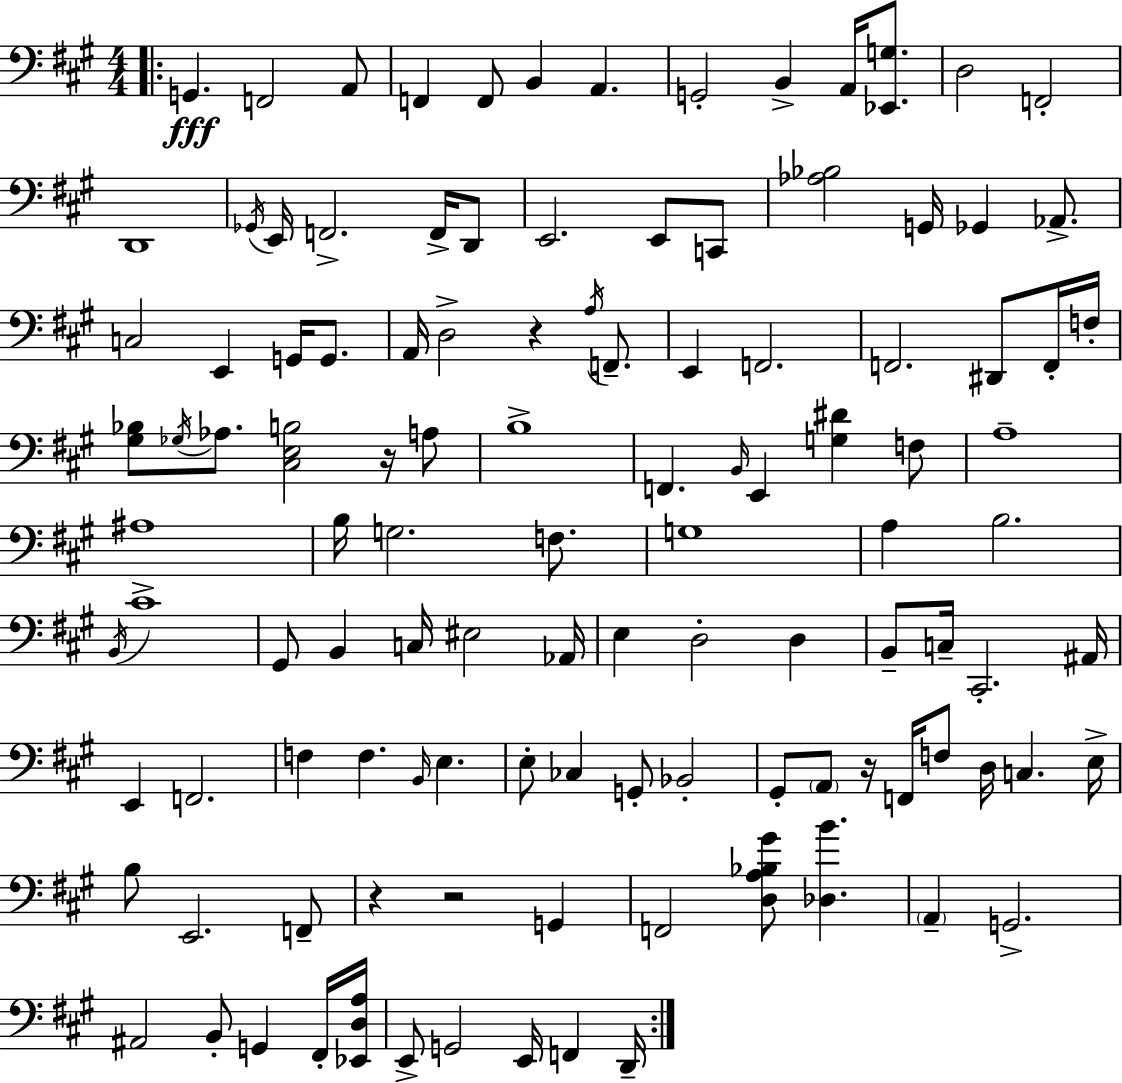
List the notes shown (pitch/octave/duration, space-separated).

G2/q. F2/h A2/e F2/q F2/e B2/q A2/q. G2/h B2/q A2/s [Eb2,G3]/e. D3/h F2/h D2/w {Gb2/s} E2/s F2/h. F2/s D2/e E2/h. E2/e C2/e [Ab3,Bb3]/h G2/s Gb2/q Ab2/e. C3/h E2/q G2/s G2/e. A2/s D3/h R/q {A3/s} F2/e. E2/q F2/h. F2/h. D#2/e F2/s F3/s [G#3,Bb3]/e {Gb3/s} Ab3/e. [C#3,E3,B3]/h R/s A3/e B3/w F2/q. {B2/s} E2/q [G3,D#4]/q F3/e A3/w A#3/w B3/s G3/h. F3/e. G3/w A3/q B3/h. {B2/s} C#4/w G#2/e B2/q C3/s E#3/h Ab2/s E3/q D3/h D3/q B2/e C3/s C#2/h. A#2/s E2/q F2/h. F3/q F3/q. {B2/s} E3/q. E3/e Cb3/q G2/e Bb2/h G#2/e A2/e R/s F2/s F3/e D3/s C3/q. E3/s B3/e E2/h. F2/e R/q R/h G2/q F2/h [D3,A3,Bb3,G#4]/e [Db3,B4]/q. A2/q G2/h. A#2/h B2/e G2/q F#2/s [Eb2,D3,A3]/s E2/e G2/h E2/s F2/q D2/s